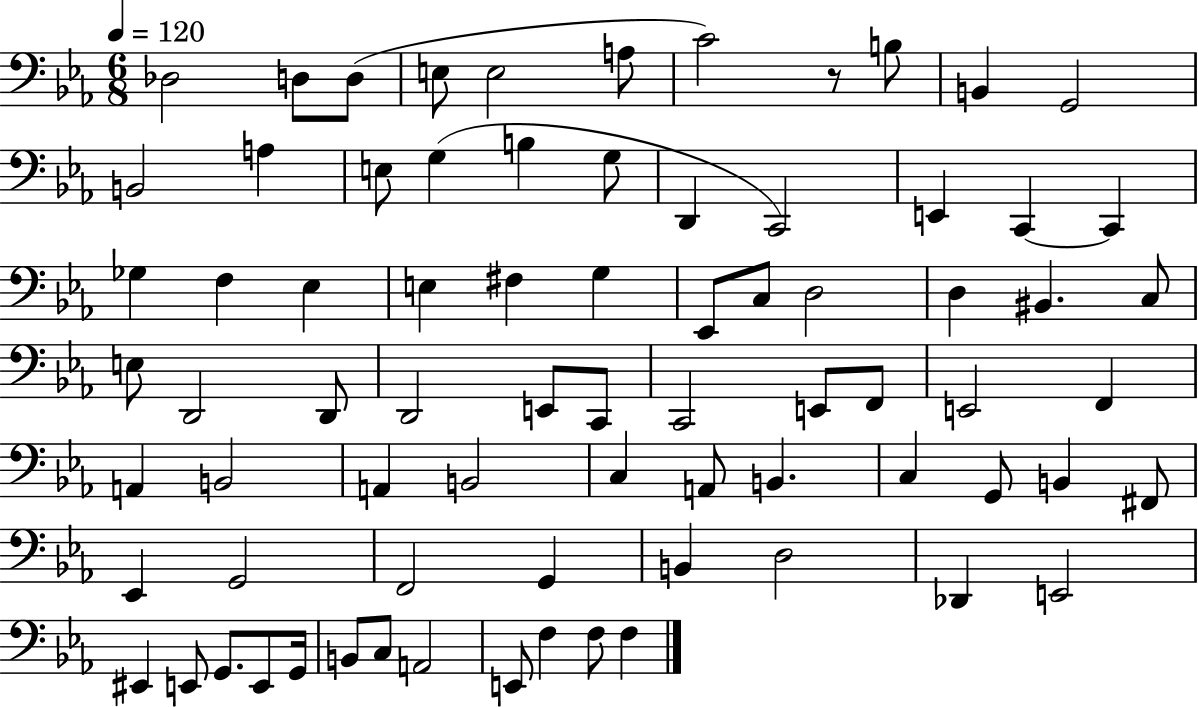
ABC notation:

X:1
T:
M:6/8
L:1/8
Q:1/4=120
K:Eb clef=bass
_D,4 =D, (=D, | =E, =E,4 =A, | C4) z =B, | =B,,2 G,,4 |
=B,,4 =A,2 | =E, (G,2 =B,2 G, | D,,2 C,,4) | =E,,2 C,,2- C,,2 |
_G,2 F,2 E,2 | =E,2 ^F,2 G,2 | E,, C, D,4 | D,2 ^B,,3 C, |
=E, D,,4 D,, | D,,4 =E,, C,, | C,,4 =E,, F,, | =E,,4 F,,2 |
=A,,2 =B,,4 | =A,,2 =B,,4 | C,2 =A,, =B,,3 | C,2 G,, =B,,2 ^F,, |
E,,2 G,,4 | F,,4 G,,2 | =B,,2 D,4 | _D,,2 =E,,4 |
^E,,2 =E,, G,,3/2 =E,, G,,/2 | =B,, C, =A,,4 | =E,, F,2 F, F,2 |]